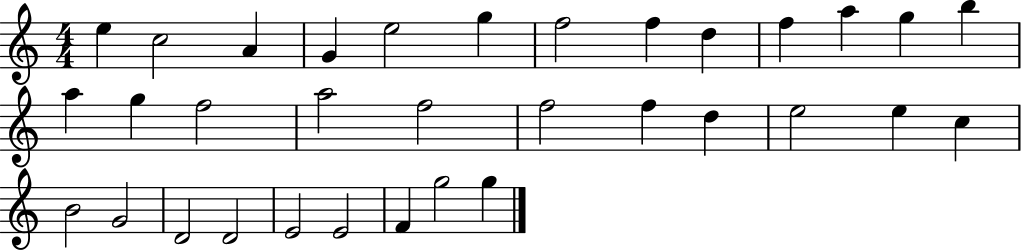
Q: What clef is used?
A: treble